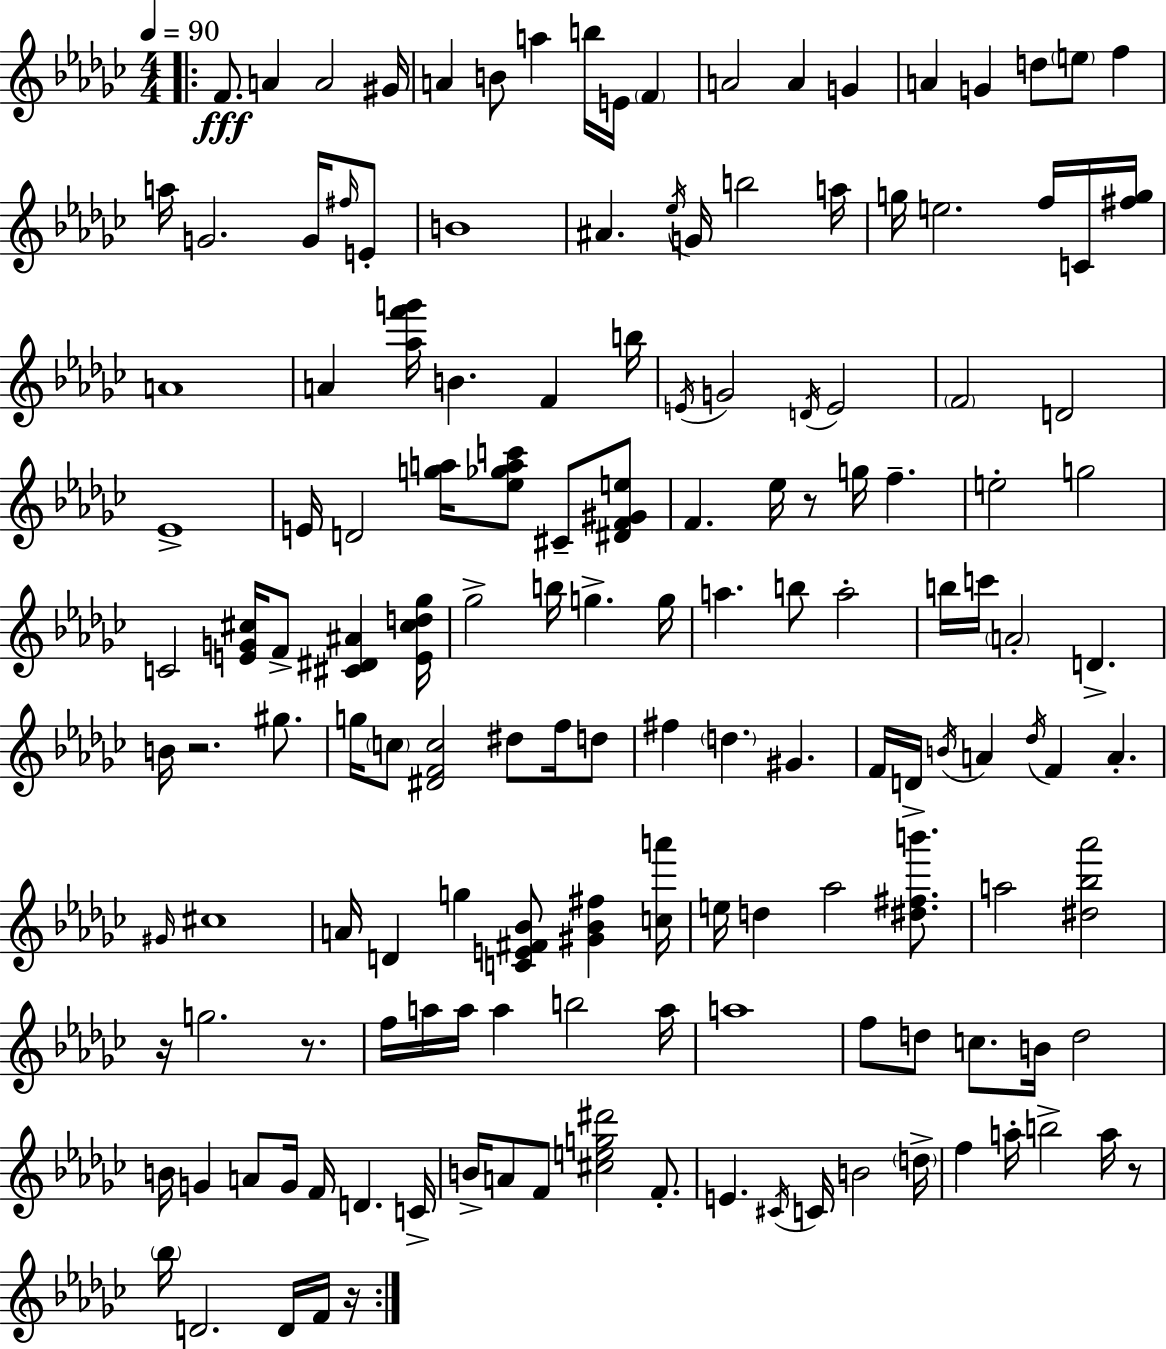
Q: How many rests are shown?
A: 6